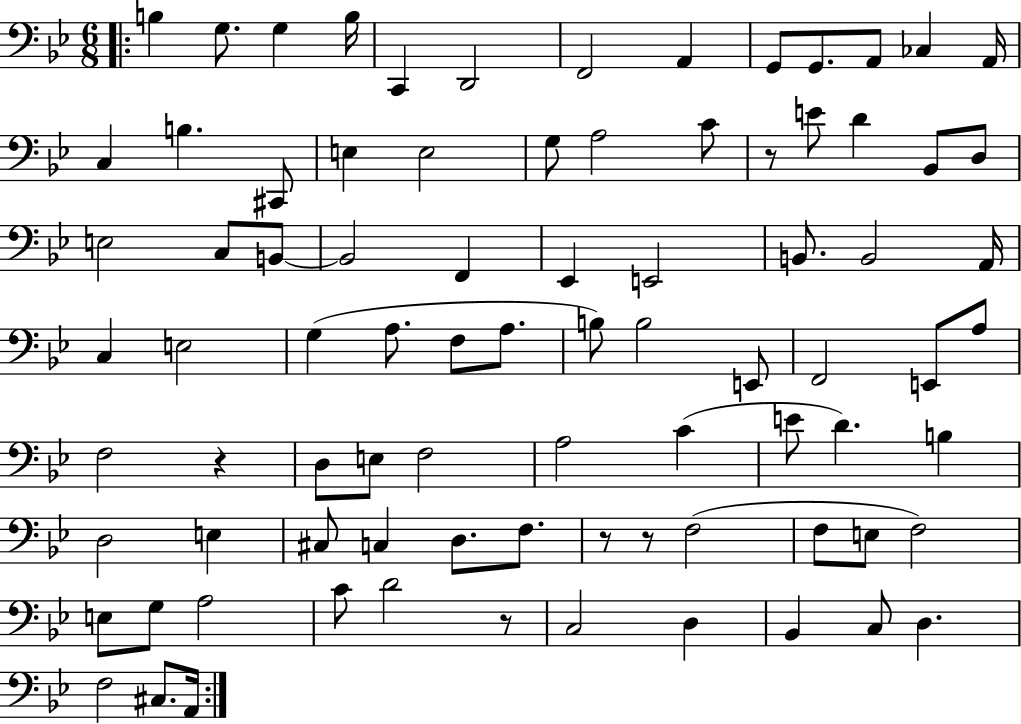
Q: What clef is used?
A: bass